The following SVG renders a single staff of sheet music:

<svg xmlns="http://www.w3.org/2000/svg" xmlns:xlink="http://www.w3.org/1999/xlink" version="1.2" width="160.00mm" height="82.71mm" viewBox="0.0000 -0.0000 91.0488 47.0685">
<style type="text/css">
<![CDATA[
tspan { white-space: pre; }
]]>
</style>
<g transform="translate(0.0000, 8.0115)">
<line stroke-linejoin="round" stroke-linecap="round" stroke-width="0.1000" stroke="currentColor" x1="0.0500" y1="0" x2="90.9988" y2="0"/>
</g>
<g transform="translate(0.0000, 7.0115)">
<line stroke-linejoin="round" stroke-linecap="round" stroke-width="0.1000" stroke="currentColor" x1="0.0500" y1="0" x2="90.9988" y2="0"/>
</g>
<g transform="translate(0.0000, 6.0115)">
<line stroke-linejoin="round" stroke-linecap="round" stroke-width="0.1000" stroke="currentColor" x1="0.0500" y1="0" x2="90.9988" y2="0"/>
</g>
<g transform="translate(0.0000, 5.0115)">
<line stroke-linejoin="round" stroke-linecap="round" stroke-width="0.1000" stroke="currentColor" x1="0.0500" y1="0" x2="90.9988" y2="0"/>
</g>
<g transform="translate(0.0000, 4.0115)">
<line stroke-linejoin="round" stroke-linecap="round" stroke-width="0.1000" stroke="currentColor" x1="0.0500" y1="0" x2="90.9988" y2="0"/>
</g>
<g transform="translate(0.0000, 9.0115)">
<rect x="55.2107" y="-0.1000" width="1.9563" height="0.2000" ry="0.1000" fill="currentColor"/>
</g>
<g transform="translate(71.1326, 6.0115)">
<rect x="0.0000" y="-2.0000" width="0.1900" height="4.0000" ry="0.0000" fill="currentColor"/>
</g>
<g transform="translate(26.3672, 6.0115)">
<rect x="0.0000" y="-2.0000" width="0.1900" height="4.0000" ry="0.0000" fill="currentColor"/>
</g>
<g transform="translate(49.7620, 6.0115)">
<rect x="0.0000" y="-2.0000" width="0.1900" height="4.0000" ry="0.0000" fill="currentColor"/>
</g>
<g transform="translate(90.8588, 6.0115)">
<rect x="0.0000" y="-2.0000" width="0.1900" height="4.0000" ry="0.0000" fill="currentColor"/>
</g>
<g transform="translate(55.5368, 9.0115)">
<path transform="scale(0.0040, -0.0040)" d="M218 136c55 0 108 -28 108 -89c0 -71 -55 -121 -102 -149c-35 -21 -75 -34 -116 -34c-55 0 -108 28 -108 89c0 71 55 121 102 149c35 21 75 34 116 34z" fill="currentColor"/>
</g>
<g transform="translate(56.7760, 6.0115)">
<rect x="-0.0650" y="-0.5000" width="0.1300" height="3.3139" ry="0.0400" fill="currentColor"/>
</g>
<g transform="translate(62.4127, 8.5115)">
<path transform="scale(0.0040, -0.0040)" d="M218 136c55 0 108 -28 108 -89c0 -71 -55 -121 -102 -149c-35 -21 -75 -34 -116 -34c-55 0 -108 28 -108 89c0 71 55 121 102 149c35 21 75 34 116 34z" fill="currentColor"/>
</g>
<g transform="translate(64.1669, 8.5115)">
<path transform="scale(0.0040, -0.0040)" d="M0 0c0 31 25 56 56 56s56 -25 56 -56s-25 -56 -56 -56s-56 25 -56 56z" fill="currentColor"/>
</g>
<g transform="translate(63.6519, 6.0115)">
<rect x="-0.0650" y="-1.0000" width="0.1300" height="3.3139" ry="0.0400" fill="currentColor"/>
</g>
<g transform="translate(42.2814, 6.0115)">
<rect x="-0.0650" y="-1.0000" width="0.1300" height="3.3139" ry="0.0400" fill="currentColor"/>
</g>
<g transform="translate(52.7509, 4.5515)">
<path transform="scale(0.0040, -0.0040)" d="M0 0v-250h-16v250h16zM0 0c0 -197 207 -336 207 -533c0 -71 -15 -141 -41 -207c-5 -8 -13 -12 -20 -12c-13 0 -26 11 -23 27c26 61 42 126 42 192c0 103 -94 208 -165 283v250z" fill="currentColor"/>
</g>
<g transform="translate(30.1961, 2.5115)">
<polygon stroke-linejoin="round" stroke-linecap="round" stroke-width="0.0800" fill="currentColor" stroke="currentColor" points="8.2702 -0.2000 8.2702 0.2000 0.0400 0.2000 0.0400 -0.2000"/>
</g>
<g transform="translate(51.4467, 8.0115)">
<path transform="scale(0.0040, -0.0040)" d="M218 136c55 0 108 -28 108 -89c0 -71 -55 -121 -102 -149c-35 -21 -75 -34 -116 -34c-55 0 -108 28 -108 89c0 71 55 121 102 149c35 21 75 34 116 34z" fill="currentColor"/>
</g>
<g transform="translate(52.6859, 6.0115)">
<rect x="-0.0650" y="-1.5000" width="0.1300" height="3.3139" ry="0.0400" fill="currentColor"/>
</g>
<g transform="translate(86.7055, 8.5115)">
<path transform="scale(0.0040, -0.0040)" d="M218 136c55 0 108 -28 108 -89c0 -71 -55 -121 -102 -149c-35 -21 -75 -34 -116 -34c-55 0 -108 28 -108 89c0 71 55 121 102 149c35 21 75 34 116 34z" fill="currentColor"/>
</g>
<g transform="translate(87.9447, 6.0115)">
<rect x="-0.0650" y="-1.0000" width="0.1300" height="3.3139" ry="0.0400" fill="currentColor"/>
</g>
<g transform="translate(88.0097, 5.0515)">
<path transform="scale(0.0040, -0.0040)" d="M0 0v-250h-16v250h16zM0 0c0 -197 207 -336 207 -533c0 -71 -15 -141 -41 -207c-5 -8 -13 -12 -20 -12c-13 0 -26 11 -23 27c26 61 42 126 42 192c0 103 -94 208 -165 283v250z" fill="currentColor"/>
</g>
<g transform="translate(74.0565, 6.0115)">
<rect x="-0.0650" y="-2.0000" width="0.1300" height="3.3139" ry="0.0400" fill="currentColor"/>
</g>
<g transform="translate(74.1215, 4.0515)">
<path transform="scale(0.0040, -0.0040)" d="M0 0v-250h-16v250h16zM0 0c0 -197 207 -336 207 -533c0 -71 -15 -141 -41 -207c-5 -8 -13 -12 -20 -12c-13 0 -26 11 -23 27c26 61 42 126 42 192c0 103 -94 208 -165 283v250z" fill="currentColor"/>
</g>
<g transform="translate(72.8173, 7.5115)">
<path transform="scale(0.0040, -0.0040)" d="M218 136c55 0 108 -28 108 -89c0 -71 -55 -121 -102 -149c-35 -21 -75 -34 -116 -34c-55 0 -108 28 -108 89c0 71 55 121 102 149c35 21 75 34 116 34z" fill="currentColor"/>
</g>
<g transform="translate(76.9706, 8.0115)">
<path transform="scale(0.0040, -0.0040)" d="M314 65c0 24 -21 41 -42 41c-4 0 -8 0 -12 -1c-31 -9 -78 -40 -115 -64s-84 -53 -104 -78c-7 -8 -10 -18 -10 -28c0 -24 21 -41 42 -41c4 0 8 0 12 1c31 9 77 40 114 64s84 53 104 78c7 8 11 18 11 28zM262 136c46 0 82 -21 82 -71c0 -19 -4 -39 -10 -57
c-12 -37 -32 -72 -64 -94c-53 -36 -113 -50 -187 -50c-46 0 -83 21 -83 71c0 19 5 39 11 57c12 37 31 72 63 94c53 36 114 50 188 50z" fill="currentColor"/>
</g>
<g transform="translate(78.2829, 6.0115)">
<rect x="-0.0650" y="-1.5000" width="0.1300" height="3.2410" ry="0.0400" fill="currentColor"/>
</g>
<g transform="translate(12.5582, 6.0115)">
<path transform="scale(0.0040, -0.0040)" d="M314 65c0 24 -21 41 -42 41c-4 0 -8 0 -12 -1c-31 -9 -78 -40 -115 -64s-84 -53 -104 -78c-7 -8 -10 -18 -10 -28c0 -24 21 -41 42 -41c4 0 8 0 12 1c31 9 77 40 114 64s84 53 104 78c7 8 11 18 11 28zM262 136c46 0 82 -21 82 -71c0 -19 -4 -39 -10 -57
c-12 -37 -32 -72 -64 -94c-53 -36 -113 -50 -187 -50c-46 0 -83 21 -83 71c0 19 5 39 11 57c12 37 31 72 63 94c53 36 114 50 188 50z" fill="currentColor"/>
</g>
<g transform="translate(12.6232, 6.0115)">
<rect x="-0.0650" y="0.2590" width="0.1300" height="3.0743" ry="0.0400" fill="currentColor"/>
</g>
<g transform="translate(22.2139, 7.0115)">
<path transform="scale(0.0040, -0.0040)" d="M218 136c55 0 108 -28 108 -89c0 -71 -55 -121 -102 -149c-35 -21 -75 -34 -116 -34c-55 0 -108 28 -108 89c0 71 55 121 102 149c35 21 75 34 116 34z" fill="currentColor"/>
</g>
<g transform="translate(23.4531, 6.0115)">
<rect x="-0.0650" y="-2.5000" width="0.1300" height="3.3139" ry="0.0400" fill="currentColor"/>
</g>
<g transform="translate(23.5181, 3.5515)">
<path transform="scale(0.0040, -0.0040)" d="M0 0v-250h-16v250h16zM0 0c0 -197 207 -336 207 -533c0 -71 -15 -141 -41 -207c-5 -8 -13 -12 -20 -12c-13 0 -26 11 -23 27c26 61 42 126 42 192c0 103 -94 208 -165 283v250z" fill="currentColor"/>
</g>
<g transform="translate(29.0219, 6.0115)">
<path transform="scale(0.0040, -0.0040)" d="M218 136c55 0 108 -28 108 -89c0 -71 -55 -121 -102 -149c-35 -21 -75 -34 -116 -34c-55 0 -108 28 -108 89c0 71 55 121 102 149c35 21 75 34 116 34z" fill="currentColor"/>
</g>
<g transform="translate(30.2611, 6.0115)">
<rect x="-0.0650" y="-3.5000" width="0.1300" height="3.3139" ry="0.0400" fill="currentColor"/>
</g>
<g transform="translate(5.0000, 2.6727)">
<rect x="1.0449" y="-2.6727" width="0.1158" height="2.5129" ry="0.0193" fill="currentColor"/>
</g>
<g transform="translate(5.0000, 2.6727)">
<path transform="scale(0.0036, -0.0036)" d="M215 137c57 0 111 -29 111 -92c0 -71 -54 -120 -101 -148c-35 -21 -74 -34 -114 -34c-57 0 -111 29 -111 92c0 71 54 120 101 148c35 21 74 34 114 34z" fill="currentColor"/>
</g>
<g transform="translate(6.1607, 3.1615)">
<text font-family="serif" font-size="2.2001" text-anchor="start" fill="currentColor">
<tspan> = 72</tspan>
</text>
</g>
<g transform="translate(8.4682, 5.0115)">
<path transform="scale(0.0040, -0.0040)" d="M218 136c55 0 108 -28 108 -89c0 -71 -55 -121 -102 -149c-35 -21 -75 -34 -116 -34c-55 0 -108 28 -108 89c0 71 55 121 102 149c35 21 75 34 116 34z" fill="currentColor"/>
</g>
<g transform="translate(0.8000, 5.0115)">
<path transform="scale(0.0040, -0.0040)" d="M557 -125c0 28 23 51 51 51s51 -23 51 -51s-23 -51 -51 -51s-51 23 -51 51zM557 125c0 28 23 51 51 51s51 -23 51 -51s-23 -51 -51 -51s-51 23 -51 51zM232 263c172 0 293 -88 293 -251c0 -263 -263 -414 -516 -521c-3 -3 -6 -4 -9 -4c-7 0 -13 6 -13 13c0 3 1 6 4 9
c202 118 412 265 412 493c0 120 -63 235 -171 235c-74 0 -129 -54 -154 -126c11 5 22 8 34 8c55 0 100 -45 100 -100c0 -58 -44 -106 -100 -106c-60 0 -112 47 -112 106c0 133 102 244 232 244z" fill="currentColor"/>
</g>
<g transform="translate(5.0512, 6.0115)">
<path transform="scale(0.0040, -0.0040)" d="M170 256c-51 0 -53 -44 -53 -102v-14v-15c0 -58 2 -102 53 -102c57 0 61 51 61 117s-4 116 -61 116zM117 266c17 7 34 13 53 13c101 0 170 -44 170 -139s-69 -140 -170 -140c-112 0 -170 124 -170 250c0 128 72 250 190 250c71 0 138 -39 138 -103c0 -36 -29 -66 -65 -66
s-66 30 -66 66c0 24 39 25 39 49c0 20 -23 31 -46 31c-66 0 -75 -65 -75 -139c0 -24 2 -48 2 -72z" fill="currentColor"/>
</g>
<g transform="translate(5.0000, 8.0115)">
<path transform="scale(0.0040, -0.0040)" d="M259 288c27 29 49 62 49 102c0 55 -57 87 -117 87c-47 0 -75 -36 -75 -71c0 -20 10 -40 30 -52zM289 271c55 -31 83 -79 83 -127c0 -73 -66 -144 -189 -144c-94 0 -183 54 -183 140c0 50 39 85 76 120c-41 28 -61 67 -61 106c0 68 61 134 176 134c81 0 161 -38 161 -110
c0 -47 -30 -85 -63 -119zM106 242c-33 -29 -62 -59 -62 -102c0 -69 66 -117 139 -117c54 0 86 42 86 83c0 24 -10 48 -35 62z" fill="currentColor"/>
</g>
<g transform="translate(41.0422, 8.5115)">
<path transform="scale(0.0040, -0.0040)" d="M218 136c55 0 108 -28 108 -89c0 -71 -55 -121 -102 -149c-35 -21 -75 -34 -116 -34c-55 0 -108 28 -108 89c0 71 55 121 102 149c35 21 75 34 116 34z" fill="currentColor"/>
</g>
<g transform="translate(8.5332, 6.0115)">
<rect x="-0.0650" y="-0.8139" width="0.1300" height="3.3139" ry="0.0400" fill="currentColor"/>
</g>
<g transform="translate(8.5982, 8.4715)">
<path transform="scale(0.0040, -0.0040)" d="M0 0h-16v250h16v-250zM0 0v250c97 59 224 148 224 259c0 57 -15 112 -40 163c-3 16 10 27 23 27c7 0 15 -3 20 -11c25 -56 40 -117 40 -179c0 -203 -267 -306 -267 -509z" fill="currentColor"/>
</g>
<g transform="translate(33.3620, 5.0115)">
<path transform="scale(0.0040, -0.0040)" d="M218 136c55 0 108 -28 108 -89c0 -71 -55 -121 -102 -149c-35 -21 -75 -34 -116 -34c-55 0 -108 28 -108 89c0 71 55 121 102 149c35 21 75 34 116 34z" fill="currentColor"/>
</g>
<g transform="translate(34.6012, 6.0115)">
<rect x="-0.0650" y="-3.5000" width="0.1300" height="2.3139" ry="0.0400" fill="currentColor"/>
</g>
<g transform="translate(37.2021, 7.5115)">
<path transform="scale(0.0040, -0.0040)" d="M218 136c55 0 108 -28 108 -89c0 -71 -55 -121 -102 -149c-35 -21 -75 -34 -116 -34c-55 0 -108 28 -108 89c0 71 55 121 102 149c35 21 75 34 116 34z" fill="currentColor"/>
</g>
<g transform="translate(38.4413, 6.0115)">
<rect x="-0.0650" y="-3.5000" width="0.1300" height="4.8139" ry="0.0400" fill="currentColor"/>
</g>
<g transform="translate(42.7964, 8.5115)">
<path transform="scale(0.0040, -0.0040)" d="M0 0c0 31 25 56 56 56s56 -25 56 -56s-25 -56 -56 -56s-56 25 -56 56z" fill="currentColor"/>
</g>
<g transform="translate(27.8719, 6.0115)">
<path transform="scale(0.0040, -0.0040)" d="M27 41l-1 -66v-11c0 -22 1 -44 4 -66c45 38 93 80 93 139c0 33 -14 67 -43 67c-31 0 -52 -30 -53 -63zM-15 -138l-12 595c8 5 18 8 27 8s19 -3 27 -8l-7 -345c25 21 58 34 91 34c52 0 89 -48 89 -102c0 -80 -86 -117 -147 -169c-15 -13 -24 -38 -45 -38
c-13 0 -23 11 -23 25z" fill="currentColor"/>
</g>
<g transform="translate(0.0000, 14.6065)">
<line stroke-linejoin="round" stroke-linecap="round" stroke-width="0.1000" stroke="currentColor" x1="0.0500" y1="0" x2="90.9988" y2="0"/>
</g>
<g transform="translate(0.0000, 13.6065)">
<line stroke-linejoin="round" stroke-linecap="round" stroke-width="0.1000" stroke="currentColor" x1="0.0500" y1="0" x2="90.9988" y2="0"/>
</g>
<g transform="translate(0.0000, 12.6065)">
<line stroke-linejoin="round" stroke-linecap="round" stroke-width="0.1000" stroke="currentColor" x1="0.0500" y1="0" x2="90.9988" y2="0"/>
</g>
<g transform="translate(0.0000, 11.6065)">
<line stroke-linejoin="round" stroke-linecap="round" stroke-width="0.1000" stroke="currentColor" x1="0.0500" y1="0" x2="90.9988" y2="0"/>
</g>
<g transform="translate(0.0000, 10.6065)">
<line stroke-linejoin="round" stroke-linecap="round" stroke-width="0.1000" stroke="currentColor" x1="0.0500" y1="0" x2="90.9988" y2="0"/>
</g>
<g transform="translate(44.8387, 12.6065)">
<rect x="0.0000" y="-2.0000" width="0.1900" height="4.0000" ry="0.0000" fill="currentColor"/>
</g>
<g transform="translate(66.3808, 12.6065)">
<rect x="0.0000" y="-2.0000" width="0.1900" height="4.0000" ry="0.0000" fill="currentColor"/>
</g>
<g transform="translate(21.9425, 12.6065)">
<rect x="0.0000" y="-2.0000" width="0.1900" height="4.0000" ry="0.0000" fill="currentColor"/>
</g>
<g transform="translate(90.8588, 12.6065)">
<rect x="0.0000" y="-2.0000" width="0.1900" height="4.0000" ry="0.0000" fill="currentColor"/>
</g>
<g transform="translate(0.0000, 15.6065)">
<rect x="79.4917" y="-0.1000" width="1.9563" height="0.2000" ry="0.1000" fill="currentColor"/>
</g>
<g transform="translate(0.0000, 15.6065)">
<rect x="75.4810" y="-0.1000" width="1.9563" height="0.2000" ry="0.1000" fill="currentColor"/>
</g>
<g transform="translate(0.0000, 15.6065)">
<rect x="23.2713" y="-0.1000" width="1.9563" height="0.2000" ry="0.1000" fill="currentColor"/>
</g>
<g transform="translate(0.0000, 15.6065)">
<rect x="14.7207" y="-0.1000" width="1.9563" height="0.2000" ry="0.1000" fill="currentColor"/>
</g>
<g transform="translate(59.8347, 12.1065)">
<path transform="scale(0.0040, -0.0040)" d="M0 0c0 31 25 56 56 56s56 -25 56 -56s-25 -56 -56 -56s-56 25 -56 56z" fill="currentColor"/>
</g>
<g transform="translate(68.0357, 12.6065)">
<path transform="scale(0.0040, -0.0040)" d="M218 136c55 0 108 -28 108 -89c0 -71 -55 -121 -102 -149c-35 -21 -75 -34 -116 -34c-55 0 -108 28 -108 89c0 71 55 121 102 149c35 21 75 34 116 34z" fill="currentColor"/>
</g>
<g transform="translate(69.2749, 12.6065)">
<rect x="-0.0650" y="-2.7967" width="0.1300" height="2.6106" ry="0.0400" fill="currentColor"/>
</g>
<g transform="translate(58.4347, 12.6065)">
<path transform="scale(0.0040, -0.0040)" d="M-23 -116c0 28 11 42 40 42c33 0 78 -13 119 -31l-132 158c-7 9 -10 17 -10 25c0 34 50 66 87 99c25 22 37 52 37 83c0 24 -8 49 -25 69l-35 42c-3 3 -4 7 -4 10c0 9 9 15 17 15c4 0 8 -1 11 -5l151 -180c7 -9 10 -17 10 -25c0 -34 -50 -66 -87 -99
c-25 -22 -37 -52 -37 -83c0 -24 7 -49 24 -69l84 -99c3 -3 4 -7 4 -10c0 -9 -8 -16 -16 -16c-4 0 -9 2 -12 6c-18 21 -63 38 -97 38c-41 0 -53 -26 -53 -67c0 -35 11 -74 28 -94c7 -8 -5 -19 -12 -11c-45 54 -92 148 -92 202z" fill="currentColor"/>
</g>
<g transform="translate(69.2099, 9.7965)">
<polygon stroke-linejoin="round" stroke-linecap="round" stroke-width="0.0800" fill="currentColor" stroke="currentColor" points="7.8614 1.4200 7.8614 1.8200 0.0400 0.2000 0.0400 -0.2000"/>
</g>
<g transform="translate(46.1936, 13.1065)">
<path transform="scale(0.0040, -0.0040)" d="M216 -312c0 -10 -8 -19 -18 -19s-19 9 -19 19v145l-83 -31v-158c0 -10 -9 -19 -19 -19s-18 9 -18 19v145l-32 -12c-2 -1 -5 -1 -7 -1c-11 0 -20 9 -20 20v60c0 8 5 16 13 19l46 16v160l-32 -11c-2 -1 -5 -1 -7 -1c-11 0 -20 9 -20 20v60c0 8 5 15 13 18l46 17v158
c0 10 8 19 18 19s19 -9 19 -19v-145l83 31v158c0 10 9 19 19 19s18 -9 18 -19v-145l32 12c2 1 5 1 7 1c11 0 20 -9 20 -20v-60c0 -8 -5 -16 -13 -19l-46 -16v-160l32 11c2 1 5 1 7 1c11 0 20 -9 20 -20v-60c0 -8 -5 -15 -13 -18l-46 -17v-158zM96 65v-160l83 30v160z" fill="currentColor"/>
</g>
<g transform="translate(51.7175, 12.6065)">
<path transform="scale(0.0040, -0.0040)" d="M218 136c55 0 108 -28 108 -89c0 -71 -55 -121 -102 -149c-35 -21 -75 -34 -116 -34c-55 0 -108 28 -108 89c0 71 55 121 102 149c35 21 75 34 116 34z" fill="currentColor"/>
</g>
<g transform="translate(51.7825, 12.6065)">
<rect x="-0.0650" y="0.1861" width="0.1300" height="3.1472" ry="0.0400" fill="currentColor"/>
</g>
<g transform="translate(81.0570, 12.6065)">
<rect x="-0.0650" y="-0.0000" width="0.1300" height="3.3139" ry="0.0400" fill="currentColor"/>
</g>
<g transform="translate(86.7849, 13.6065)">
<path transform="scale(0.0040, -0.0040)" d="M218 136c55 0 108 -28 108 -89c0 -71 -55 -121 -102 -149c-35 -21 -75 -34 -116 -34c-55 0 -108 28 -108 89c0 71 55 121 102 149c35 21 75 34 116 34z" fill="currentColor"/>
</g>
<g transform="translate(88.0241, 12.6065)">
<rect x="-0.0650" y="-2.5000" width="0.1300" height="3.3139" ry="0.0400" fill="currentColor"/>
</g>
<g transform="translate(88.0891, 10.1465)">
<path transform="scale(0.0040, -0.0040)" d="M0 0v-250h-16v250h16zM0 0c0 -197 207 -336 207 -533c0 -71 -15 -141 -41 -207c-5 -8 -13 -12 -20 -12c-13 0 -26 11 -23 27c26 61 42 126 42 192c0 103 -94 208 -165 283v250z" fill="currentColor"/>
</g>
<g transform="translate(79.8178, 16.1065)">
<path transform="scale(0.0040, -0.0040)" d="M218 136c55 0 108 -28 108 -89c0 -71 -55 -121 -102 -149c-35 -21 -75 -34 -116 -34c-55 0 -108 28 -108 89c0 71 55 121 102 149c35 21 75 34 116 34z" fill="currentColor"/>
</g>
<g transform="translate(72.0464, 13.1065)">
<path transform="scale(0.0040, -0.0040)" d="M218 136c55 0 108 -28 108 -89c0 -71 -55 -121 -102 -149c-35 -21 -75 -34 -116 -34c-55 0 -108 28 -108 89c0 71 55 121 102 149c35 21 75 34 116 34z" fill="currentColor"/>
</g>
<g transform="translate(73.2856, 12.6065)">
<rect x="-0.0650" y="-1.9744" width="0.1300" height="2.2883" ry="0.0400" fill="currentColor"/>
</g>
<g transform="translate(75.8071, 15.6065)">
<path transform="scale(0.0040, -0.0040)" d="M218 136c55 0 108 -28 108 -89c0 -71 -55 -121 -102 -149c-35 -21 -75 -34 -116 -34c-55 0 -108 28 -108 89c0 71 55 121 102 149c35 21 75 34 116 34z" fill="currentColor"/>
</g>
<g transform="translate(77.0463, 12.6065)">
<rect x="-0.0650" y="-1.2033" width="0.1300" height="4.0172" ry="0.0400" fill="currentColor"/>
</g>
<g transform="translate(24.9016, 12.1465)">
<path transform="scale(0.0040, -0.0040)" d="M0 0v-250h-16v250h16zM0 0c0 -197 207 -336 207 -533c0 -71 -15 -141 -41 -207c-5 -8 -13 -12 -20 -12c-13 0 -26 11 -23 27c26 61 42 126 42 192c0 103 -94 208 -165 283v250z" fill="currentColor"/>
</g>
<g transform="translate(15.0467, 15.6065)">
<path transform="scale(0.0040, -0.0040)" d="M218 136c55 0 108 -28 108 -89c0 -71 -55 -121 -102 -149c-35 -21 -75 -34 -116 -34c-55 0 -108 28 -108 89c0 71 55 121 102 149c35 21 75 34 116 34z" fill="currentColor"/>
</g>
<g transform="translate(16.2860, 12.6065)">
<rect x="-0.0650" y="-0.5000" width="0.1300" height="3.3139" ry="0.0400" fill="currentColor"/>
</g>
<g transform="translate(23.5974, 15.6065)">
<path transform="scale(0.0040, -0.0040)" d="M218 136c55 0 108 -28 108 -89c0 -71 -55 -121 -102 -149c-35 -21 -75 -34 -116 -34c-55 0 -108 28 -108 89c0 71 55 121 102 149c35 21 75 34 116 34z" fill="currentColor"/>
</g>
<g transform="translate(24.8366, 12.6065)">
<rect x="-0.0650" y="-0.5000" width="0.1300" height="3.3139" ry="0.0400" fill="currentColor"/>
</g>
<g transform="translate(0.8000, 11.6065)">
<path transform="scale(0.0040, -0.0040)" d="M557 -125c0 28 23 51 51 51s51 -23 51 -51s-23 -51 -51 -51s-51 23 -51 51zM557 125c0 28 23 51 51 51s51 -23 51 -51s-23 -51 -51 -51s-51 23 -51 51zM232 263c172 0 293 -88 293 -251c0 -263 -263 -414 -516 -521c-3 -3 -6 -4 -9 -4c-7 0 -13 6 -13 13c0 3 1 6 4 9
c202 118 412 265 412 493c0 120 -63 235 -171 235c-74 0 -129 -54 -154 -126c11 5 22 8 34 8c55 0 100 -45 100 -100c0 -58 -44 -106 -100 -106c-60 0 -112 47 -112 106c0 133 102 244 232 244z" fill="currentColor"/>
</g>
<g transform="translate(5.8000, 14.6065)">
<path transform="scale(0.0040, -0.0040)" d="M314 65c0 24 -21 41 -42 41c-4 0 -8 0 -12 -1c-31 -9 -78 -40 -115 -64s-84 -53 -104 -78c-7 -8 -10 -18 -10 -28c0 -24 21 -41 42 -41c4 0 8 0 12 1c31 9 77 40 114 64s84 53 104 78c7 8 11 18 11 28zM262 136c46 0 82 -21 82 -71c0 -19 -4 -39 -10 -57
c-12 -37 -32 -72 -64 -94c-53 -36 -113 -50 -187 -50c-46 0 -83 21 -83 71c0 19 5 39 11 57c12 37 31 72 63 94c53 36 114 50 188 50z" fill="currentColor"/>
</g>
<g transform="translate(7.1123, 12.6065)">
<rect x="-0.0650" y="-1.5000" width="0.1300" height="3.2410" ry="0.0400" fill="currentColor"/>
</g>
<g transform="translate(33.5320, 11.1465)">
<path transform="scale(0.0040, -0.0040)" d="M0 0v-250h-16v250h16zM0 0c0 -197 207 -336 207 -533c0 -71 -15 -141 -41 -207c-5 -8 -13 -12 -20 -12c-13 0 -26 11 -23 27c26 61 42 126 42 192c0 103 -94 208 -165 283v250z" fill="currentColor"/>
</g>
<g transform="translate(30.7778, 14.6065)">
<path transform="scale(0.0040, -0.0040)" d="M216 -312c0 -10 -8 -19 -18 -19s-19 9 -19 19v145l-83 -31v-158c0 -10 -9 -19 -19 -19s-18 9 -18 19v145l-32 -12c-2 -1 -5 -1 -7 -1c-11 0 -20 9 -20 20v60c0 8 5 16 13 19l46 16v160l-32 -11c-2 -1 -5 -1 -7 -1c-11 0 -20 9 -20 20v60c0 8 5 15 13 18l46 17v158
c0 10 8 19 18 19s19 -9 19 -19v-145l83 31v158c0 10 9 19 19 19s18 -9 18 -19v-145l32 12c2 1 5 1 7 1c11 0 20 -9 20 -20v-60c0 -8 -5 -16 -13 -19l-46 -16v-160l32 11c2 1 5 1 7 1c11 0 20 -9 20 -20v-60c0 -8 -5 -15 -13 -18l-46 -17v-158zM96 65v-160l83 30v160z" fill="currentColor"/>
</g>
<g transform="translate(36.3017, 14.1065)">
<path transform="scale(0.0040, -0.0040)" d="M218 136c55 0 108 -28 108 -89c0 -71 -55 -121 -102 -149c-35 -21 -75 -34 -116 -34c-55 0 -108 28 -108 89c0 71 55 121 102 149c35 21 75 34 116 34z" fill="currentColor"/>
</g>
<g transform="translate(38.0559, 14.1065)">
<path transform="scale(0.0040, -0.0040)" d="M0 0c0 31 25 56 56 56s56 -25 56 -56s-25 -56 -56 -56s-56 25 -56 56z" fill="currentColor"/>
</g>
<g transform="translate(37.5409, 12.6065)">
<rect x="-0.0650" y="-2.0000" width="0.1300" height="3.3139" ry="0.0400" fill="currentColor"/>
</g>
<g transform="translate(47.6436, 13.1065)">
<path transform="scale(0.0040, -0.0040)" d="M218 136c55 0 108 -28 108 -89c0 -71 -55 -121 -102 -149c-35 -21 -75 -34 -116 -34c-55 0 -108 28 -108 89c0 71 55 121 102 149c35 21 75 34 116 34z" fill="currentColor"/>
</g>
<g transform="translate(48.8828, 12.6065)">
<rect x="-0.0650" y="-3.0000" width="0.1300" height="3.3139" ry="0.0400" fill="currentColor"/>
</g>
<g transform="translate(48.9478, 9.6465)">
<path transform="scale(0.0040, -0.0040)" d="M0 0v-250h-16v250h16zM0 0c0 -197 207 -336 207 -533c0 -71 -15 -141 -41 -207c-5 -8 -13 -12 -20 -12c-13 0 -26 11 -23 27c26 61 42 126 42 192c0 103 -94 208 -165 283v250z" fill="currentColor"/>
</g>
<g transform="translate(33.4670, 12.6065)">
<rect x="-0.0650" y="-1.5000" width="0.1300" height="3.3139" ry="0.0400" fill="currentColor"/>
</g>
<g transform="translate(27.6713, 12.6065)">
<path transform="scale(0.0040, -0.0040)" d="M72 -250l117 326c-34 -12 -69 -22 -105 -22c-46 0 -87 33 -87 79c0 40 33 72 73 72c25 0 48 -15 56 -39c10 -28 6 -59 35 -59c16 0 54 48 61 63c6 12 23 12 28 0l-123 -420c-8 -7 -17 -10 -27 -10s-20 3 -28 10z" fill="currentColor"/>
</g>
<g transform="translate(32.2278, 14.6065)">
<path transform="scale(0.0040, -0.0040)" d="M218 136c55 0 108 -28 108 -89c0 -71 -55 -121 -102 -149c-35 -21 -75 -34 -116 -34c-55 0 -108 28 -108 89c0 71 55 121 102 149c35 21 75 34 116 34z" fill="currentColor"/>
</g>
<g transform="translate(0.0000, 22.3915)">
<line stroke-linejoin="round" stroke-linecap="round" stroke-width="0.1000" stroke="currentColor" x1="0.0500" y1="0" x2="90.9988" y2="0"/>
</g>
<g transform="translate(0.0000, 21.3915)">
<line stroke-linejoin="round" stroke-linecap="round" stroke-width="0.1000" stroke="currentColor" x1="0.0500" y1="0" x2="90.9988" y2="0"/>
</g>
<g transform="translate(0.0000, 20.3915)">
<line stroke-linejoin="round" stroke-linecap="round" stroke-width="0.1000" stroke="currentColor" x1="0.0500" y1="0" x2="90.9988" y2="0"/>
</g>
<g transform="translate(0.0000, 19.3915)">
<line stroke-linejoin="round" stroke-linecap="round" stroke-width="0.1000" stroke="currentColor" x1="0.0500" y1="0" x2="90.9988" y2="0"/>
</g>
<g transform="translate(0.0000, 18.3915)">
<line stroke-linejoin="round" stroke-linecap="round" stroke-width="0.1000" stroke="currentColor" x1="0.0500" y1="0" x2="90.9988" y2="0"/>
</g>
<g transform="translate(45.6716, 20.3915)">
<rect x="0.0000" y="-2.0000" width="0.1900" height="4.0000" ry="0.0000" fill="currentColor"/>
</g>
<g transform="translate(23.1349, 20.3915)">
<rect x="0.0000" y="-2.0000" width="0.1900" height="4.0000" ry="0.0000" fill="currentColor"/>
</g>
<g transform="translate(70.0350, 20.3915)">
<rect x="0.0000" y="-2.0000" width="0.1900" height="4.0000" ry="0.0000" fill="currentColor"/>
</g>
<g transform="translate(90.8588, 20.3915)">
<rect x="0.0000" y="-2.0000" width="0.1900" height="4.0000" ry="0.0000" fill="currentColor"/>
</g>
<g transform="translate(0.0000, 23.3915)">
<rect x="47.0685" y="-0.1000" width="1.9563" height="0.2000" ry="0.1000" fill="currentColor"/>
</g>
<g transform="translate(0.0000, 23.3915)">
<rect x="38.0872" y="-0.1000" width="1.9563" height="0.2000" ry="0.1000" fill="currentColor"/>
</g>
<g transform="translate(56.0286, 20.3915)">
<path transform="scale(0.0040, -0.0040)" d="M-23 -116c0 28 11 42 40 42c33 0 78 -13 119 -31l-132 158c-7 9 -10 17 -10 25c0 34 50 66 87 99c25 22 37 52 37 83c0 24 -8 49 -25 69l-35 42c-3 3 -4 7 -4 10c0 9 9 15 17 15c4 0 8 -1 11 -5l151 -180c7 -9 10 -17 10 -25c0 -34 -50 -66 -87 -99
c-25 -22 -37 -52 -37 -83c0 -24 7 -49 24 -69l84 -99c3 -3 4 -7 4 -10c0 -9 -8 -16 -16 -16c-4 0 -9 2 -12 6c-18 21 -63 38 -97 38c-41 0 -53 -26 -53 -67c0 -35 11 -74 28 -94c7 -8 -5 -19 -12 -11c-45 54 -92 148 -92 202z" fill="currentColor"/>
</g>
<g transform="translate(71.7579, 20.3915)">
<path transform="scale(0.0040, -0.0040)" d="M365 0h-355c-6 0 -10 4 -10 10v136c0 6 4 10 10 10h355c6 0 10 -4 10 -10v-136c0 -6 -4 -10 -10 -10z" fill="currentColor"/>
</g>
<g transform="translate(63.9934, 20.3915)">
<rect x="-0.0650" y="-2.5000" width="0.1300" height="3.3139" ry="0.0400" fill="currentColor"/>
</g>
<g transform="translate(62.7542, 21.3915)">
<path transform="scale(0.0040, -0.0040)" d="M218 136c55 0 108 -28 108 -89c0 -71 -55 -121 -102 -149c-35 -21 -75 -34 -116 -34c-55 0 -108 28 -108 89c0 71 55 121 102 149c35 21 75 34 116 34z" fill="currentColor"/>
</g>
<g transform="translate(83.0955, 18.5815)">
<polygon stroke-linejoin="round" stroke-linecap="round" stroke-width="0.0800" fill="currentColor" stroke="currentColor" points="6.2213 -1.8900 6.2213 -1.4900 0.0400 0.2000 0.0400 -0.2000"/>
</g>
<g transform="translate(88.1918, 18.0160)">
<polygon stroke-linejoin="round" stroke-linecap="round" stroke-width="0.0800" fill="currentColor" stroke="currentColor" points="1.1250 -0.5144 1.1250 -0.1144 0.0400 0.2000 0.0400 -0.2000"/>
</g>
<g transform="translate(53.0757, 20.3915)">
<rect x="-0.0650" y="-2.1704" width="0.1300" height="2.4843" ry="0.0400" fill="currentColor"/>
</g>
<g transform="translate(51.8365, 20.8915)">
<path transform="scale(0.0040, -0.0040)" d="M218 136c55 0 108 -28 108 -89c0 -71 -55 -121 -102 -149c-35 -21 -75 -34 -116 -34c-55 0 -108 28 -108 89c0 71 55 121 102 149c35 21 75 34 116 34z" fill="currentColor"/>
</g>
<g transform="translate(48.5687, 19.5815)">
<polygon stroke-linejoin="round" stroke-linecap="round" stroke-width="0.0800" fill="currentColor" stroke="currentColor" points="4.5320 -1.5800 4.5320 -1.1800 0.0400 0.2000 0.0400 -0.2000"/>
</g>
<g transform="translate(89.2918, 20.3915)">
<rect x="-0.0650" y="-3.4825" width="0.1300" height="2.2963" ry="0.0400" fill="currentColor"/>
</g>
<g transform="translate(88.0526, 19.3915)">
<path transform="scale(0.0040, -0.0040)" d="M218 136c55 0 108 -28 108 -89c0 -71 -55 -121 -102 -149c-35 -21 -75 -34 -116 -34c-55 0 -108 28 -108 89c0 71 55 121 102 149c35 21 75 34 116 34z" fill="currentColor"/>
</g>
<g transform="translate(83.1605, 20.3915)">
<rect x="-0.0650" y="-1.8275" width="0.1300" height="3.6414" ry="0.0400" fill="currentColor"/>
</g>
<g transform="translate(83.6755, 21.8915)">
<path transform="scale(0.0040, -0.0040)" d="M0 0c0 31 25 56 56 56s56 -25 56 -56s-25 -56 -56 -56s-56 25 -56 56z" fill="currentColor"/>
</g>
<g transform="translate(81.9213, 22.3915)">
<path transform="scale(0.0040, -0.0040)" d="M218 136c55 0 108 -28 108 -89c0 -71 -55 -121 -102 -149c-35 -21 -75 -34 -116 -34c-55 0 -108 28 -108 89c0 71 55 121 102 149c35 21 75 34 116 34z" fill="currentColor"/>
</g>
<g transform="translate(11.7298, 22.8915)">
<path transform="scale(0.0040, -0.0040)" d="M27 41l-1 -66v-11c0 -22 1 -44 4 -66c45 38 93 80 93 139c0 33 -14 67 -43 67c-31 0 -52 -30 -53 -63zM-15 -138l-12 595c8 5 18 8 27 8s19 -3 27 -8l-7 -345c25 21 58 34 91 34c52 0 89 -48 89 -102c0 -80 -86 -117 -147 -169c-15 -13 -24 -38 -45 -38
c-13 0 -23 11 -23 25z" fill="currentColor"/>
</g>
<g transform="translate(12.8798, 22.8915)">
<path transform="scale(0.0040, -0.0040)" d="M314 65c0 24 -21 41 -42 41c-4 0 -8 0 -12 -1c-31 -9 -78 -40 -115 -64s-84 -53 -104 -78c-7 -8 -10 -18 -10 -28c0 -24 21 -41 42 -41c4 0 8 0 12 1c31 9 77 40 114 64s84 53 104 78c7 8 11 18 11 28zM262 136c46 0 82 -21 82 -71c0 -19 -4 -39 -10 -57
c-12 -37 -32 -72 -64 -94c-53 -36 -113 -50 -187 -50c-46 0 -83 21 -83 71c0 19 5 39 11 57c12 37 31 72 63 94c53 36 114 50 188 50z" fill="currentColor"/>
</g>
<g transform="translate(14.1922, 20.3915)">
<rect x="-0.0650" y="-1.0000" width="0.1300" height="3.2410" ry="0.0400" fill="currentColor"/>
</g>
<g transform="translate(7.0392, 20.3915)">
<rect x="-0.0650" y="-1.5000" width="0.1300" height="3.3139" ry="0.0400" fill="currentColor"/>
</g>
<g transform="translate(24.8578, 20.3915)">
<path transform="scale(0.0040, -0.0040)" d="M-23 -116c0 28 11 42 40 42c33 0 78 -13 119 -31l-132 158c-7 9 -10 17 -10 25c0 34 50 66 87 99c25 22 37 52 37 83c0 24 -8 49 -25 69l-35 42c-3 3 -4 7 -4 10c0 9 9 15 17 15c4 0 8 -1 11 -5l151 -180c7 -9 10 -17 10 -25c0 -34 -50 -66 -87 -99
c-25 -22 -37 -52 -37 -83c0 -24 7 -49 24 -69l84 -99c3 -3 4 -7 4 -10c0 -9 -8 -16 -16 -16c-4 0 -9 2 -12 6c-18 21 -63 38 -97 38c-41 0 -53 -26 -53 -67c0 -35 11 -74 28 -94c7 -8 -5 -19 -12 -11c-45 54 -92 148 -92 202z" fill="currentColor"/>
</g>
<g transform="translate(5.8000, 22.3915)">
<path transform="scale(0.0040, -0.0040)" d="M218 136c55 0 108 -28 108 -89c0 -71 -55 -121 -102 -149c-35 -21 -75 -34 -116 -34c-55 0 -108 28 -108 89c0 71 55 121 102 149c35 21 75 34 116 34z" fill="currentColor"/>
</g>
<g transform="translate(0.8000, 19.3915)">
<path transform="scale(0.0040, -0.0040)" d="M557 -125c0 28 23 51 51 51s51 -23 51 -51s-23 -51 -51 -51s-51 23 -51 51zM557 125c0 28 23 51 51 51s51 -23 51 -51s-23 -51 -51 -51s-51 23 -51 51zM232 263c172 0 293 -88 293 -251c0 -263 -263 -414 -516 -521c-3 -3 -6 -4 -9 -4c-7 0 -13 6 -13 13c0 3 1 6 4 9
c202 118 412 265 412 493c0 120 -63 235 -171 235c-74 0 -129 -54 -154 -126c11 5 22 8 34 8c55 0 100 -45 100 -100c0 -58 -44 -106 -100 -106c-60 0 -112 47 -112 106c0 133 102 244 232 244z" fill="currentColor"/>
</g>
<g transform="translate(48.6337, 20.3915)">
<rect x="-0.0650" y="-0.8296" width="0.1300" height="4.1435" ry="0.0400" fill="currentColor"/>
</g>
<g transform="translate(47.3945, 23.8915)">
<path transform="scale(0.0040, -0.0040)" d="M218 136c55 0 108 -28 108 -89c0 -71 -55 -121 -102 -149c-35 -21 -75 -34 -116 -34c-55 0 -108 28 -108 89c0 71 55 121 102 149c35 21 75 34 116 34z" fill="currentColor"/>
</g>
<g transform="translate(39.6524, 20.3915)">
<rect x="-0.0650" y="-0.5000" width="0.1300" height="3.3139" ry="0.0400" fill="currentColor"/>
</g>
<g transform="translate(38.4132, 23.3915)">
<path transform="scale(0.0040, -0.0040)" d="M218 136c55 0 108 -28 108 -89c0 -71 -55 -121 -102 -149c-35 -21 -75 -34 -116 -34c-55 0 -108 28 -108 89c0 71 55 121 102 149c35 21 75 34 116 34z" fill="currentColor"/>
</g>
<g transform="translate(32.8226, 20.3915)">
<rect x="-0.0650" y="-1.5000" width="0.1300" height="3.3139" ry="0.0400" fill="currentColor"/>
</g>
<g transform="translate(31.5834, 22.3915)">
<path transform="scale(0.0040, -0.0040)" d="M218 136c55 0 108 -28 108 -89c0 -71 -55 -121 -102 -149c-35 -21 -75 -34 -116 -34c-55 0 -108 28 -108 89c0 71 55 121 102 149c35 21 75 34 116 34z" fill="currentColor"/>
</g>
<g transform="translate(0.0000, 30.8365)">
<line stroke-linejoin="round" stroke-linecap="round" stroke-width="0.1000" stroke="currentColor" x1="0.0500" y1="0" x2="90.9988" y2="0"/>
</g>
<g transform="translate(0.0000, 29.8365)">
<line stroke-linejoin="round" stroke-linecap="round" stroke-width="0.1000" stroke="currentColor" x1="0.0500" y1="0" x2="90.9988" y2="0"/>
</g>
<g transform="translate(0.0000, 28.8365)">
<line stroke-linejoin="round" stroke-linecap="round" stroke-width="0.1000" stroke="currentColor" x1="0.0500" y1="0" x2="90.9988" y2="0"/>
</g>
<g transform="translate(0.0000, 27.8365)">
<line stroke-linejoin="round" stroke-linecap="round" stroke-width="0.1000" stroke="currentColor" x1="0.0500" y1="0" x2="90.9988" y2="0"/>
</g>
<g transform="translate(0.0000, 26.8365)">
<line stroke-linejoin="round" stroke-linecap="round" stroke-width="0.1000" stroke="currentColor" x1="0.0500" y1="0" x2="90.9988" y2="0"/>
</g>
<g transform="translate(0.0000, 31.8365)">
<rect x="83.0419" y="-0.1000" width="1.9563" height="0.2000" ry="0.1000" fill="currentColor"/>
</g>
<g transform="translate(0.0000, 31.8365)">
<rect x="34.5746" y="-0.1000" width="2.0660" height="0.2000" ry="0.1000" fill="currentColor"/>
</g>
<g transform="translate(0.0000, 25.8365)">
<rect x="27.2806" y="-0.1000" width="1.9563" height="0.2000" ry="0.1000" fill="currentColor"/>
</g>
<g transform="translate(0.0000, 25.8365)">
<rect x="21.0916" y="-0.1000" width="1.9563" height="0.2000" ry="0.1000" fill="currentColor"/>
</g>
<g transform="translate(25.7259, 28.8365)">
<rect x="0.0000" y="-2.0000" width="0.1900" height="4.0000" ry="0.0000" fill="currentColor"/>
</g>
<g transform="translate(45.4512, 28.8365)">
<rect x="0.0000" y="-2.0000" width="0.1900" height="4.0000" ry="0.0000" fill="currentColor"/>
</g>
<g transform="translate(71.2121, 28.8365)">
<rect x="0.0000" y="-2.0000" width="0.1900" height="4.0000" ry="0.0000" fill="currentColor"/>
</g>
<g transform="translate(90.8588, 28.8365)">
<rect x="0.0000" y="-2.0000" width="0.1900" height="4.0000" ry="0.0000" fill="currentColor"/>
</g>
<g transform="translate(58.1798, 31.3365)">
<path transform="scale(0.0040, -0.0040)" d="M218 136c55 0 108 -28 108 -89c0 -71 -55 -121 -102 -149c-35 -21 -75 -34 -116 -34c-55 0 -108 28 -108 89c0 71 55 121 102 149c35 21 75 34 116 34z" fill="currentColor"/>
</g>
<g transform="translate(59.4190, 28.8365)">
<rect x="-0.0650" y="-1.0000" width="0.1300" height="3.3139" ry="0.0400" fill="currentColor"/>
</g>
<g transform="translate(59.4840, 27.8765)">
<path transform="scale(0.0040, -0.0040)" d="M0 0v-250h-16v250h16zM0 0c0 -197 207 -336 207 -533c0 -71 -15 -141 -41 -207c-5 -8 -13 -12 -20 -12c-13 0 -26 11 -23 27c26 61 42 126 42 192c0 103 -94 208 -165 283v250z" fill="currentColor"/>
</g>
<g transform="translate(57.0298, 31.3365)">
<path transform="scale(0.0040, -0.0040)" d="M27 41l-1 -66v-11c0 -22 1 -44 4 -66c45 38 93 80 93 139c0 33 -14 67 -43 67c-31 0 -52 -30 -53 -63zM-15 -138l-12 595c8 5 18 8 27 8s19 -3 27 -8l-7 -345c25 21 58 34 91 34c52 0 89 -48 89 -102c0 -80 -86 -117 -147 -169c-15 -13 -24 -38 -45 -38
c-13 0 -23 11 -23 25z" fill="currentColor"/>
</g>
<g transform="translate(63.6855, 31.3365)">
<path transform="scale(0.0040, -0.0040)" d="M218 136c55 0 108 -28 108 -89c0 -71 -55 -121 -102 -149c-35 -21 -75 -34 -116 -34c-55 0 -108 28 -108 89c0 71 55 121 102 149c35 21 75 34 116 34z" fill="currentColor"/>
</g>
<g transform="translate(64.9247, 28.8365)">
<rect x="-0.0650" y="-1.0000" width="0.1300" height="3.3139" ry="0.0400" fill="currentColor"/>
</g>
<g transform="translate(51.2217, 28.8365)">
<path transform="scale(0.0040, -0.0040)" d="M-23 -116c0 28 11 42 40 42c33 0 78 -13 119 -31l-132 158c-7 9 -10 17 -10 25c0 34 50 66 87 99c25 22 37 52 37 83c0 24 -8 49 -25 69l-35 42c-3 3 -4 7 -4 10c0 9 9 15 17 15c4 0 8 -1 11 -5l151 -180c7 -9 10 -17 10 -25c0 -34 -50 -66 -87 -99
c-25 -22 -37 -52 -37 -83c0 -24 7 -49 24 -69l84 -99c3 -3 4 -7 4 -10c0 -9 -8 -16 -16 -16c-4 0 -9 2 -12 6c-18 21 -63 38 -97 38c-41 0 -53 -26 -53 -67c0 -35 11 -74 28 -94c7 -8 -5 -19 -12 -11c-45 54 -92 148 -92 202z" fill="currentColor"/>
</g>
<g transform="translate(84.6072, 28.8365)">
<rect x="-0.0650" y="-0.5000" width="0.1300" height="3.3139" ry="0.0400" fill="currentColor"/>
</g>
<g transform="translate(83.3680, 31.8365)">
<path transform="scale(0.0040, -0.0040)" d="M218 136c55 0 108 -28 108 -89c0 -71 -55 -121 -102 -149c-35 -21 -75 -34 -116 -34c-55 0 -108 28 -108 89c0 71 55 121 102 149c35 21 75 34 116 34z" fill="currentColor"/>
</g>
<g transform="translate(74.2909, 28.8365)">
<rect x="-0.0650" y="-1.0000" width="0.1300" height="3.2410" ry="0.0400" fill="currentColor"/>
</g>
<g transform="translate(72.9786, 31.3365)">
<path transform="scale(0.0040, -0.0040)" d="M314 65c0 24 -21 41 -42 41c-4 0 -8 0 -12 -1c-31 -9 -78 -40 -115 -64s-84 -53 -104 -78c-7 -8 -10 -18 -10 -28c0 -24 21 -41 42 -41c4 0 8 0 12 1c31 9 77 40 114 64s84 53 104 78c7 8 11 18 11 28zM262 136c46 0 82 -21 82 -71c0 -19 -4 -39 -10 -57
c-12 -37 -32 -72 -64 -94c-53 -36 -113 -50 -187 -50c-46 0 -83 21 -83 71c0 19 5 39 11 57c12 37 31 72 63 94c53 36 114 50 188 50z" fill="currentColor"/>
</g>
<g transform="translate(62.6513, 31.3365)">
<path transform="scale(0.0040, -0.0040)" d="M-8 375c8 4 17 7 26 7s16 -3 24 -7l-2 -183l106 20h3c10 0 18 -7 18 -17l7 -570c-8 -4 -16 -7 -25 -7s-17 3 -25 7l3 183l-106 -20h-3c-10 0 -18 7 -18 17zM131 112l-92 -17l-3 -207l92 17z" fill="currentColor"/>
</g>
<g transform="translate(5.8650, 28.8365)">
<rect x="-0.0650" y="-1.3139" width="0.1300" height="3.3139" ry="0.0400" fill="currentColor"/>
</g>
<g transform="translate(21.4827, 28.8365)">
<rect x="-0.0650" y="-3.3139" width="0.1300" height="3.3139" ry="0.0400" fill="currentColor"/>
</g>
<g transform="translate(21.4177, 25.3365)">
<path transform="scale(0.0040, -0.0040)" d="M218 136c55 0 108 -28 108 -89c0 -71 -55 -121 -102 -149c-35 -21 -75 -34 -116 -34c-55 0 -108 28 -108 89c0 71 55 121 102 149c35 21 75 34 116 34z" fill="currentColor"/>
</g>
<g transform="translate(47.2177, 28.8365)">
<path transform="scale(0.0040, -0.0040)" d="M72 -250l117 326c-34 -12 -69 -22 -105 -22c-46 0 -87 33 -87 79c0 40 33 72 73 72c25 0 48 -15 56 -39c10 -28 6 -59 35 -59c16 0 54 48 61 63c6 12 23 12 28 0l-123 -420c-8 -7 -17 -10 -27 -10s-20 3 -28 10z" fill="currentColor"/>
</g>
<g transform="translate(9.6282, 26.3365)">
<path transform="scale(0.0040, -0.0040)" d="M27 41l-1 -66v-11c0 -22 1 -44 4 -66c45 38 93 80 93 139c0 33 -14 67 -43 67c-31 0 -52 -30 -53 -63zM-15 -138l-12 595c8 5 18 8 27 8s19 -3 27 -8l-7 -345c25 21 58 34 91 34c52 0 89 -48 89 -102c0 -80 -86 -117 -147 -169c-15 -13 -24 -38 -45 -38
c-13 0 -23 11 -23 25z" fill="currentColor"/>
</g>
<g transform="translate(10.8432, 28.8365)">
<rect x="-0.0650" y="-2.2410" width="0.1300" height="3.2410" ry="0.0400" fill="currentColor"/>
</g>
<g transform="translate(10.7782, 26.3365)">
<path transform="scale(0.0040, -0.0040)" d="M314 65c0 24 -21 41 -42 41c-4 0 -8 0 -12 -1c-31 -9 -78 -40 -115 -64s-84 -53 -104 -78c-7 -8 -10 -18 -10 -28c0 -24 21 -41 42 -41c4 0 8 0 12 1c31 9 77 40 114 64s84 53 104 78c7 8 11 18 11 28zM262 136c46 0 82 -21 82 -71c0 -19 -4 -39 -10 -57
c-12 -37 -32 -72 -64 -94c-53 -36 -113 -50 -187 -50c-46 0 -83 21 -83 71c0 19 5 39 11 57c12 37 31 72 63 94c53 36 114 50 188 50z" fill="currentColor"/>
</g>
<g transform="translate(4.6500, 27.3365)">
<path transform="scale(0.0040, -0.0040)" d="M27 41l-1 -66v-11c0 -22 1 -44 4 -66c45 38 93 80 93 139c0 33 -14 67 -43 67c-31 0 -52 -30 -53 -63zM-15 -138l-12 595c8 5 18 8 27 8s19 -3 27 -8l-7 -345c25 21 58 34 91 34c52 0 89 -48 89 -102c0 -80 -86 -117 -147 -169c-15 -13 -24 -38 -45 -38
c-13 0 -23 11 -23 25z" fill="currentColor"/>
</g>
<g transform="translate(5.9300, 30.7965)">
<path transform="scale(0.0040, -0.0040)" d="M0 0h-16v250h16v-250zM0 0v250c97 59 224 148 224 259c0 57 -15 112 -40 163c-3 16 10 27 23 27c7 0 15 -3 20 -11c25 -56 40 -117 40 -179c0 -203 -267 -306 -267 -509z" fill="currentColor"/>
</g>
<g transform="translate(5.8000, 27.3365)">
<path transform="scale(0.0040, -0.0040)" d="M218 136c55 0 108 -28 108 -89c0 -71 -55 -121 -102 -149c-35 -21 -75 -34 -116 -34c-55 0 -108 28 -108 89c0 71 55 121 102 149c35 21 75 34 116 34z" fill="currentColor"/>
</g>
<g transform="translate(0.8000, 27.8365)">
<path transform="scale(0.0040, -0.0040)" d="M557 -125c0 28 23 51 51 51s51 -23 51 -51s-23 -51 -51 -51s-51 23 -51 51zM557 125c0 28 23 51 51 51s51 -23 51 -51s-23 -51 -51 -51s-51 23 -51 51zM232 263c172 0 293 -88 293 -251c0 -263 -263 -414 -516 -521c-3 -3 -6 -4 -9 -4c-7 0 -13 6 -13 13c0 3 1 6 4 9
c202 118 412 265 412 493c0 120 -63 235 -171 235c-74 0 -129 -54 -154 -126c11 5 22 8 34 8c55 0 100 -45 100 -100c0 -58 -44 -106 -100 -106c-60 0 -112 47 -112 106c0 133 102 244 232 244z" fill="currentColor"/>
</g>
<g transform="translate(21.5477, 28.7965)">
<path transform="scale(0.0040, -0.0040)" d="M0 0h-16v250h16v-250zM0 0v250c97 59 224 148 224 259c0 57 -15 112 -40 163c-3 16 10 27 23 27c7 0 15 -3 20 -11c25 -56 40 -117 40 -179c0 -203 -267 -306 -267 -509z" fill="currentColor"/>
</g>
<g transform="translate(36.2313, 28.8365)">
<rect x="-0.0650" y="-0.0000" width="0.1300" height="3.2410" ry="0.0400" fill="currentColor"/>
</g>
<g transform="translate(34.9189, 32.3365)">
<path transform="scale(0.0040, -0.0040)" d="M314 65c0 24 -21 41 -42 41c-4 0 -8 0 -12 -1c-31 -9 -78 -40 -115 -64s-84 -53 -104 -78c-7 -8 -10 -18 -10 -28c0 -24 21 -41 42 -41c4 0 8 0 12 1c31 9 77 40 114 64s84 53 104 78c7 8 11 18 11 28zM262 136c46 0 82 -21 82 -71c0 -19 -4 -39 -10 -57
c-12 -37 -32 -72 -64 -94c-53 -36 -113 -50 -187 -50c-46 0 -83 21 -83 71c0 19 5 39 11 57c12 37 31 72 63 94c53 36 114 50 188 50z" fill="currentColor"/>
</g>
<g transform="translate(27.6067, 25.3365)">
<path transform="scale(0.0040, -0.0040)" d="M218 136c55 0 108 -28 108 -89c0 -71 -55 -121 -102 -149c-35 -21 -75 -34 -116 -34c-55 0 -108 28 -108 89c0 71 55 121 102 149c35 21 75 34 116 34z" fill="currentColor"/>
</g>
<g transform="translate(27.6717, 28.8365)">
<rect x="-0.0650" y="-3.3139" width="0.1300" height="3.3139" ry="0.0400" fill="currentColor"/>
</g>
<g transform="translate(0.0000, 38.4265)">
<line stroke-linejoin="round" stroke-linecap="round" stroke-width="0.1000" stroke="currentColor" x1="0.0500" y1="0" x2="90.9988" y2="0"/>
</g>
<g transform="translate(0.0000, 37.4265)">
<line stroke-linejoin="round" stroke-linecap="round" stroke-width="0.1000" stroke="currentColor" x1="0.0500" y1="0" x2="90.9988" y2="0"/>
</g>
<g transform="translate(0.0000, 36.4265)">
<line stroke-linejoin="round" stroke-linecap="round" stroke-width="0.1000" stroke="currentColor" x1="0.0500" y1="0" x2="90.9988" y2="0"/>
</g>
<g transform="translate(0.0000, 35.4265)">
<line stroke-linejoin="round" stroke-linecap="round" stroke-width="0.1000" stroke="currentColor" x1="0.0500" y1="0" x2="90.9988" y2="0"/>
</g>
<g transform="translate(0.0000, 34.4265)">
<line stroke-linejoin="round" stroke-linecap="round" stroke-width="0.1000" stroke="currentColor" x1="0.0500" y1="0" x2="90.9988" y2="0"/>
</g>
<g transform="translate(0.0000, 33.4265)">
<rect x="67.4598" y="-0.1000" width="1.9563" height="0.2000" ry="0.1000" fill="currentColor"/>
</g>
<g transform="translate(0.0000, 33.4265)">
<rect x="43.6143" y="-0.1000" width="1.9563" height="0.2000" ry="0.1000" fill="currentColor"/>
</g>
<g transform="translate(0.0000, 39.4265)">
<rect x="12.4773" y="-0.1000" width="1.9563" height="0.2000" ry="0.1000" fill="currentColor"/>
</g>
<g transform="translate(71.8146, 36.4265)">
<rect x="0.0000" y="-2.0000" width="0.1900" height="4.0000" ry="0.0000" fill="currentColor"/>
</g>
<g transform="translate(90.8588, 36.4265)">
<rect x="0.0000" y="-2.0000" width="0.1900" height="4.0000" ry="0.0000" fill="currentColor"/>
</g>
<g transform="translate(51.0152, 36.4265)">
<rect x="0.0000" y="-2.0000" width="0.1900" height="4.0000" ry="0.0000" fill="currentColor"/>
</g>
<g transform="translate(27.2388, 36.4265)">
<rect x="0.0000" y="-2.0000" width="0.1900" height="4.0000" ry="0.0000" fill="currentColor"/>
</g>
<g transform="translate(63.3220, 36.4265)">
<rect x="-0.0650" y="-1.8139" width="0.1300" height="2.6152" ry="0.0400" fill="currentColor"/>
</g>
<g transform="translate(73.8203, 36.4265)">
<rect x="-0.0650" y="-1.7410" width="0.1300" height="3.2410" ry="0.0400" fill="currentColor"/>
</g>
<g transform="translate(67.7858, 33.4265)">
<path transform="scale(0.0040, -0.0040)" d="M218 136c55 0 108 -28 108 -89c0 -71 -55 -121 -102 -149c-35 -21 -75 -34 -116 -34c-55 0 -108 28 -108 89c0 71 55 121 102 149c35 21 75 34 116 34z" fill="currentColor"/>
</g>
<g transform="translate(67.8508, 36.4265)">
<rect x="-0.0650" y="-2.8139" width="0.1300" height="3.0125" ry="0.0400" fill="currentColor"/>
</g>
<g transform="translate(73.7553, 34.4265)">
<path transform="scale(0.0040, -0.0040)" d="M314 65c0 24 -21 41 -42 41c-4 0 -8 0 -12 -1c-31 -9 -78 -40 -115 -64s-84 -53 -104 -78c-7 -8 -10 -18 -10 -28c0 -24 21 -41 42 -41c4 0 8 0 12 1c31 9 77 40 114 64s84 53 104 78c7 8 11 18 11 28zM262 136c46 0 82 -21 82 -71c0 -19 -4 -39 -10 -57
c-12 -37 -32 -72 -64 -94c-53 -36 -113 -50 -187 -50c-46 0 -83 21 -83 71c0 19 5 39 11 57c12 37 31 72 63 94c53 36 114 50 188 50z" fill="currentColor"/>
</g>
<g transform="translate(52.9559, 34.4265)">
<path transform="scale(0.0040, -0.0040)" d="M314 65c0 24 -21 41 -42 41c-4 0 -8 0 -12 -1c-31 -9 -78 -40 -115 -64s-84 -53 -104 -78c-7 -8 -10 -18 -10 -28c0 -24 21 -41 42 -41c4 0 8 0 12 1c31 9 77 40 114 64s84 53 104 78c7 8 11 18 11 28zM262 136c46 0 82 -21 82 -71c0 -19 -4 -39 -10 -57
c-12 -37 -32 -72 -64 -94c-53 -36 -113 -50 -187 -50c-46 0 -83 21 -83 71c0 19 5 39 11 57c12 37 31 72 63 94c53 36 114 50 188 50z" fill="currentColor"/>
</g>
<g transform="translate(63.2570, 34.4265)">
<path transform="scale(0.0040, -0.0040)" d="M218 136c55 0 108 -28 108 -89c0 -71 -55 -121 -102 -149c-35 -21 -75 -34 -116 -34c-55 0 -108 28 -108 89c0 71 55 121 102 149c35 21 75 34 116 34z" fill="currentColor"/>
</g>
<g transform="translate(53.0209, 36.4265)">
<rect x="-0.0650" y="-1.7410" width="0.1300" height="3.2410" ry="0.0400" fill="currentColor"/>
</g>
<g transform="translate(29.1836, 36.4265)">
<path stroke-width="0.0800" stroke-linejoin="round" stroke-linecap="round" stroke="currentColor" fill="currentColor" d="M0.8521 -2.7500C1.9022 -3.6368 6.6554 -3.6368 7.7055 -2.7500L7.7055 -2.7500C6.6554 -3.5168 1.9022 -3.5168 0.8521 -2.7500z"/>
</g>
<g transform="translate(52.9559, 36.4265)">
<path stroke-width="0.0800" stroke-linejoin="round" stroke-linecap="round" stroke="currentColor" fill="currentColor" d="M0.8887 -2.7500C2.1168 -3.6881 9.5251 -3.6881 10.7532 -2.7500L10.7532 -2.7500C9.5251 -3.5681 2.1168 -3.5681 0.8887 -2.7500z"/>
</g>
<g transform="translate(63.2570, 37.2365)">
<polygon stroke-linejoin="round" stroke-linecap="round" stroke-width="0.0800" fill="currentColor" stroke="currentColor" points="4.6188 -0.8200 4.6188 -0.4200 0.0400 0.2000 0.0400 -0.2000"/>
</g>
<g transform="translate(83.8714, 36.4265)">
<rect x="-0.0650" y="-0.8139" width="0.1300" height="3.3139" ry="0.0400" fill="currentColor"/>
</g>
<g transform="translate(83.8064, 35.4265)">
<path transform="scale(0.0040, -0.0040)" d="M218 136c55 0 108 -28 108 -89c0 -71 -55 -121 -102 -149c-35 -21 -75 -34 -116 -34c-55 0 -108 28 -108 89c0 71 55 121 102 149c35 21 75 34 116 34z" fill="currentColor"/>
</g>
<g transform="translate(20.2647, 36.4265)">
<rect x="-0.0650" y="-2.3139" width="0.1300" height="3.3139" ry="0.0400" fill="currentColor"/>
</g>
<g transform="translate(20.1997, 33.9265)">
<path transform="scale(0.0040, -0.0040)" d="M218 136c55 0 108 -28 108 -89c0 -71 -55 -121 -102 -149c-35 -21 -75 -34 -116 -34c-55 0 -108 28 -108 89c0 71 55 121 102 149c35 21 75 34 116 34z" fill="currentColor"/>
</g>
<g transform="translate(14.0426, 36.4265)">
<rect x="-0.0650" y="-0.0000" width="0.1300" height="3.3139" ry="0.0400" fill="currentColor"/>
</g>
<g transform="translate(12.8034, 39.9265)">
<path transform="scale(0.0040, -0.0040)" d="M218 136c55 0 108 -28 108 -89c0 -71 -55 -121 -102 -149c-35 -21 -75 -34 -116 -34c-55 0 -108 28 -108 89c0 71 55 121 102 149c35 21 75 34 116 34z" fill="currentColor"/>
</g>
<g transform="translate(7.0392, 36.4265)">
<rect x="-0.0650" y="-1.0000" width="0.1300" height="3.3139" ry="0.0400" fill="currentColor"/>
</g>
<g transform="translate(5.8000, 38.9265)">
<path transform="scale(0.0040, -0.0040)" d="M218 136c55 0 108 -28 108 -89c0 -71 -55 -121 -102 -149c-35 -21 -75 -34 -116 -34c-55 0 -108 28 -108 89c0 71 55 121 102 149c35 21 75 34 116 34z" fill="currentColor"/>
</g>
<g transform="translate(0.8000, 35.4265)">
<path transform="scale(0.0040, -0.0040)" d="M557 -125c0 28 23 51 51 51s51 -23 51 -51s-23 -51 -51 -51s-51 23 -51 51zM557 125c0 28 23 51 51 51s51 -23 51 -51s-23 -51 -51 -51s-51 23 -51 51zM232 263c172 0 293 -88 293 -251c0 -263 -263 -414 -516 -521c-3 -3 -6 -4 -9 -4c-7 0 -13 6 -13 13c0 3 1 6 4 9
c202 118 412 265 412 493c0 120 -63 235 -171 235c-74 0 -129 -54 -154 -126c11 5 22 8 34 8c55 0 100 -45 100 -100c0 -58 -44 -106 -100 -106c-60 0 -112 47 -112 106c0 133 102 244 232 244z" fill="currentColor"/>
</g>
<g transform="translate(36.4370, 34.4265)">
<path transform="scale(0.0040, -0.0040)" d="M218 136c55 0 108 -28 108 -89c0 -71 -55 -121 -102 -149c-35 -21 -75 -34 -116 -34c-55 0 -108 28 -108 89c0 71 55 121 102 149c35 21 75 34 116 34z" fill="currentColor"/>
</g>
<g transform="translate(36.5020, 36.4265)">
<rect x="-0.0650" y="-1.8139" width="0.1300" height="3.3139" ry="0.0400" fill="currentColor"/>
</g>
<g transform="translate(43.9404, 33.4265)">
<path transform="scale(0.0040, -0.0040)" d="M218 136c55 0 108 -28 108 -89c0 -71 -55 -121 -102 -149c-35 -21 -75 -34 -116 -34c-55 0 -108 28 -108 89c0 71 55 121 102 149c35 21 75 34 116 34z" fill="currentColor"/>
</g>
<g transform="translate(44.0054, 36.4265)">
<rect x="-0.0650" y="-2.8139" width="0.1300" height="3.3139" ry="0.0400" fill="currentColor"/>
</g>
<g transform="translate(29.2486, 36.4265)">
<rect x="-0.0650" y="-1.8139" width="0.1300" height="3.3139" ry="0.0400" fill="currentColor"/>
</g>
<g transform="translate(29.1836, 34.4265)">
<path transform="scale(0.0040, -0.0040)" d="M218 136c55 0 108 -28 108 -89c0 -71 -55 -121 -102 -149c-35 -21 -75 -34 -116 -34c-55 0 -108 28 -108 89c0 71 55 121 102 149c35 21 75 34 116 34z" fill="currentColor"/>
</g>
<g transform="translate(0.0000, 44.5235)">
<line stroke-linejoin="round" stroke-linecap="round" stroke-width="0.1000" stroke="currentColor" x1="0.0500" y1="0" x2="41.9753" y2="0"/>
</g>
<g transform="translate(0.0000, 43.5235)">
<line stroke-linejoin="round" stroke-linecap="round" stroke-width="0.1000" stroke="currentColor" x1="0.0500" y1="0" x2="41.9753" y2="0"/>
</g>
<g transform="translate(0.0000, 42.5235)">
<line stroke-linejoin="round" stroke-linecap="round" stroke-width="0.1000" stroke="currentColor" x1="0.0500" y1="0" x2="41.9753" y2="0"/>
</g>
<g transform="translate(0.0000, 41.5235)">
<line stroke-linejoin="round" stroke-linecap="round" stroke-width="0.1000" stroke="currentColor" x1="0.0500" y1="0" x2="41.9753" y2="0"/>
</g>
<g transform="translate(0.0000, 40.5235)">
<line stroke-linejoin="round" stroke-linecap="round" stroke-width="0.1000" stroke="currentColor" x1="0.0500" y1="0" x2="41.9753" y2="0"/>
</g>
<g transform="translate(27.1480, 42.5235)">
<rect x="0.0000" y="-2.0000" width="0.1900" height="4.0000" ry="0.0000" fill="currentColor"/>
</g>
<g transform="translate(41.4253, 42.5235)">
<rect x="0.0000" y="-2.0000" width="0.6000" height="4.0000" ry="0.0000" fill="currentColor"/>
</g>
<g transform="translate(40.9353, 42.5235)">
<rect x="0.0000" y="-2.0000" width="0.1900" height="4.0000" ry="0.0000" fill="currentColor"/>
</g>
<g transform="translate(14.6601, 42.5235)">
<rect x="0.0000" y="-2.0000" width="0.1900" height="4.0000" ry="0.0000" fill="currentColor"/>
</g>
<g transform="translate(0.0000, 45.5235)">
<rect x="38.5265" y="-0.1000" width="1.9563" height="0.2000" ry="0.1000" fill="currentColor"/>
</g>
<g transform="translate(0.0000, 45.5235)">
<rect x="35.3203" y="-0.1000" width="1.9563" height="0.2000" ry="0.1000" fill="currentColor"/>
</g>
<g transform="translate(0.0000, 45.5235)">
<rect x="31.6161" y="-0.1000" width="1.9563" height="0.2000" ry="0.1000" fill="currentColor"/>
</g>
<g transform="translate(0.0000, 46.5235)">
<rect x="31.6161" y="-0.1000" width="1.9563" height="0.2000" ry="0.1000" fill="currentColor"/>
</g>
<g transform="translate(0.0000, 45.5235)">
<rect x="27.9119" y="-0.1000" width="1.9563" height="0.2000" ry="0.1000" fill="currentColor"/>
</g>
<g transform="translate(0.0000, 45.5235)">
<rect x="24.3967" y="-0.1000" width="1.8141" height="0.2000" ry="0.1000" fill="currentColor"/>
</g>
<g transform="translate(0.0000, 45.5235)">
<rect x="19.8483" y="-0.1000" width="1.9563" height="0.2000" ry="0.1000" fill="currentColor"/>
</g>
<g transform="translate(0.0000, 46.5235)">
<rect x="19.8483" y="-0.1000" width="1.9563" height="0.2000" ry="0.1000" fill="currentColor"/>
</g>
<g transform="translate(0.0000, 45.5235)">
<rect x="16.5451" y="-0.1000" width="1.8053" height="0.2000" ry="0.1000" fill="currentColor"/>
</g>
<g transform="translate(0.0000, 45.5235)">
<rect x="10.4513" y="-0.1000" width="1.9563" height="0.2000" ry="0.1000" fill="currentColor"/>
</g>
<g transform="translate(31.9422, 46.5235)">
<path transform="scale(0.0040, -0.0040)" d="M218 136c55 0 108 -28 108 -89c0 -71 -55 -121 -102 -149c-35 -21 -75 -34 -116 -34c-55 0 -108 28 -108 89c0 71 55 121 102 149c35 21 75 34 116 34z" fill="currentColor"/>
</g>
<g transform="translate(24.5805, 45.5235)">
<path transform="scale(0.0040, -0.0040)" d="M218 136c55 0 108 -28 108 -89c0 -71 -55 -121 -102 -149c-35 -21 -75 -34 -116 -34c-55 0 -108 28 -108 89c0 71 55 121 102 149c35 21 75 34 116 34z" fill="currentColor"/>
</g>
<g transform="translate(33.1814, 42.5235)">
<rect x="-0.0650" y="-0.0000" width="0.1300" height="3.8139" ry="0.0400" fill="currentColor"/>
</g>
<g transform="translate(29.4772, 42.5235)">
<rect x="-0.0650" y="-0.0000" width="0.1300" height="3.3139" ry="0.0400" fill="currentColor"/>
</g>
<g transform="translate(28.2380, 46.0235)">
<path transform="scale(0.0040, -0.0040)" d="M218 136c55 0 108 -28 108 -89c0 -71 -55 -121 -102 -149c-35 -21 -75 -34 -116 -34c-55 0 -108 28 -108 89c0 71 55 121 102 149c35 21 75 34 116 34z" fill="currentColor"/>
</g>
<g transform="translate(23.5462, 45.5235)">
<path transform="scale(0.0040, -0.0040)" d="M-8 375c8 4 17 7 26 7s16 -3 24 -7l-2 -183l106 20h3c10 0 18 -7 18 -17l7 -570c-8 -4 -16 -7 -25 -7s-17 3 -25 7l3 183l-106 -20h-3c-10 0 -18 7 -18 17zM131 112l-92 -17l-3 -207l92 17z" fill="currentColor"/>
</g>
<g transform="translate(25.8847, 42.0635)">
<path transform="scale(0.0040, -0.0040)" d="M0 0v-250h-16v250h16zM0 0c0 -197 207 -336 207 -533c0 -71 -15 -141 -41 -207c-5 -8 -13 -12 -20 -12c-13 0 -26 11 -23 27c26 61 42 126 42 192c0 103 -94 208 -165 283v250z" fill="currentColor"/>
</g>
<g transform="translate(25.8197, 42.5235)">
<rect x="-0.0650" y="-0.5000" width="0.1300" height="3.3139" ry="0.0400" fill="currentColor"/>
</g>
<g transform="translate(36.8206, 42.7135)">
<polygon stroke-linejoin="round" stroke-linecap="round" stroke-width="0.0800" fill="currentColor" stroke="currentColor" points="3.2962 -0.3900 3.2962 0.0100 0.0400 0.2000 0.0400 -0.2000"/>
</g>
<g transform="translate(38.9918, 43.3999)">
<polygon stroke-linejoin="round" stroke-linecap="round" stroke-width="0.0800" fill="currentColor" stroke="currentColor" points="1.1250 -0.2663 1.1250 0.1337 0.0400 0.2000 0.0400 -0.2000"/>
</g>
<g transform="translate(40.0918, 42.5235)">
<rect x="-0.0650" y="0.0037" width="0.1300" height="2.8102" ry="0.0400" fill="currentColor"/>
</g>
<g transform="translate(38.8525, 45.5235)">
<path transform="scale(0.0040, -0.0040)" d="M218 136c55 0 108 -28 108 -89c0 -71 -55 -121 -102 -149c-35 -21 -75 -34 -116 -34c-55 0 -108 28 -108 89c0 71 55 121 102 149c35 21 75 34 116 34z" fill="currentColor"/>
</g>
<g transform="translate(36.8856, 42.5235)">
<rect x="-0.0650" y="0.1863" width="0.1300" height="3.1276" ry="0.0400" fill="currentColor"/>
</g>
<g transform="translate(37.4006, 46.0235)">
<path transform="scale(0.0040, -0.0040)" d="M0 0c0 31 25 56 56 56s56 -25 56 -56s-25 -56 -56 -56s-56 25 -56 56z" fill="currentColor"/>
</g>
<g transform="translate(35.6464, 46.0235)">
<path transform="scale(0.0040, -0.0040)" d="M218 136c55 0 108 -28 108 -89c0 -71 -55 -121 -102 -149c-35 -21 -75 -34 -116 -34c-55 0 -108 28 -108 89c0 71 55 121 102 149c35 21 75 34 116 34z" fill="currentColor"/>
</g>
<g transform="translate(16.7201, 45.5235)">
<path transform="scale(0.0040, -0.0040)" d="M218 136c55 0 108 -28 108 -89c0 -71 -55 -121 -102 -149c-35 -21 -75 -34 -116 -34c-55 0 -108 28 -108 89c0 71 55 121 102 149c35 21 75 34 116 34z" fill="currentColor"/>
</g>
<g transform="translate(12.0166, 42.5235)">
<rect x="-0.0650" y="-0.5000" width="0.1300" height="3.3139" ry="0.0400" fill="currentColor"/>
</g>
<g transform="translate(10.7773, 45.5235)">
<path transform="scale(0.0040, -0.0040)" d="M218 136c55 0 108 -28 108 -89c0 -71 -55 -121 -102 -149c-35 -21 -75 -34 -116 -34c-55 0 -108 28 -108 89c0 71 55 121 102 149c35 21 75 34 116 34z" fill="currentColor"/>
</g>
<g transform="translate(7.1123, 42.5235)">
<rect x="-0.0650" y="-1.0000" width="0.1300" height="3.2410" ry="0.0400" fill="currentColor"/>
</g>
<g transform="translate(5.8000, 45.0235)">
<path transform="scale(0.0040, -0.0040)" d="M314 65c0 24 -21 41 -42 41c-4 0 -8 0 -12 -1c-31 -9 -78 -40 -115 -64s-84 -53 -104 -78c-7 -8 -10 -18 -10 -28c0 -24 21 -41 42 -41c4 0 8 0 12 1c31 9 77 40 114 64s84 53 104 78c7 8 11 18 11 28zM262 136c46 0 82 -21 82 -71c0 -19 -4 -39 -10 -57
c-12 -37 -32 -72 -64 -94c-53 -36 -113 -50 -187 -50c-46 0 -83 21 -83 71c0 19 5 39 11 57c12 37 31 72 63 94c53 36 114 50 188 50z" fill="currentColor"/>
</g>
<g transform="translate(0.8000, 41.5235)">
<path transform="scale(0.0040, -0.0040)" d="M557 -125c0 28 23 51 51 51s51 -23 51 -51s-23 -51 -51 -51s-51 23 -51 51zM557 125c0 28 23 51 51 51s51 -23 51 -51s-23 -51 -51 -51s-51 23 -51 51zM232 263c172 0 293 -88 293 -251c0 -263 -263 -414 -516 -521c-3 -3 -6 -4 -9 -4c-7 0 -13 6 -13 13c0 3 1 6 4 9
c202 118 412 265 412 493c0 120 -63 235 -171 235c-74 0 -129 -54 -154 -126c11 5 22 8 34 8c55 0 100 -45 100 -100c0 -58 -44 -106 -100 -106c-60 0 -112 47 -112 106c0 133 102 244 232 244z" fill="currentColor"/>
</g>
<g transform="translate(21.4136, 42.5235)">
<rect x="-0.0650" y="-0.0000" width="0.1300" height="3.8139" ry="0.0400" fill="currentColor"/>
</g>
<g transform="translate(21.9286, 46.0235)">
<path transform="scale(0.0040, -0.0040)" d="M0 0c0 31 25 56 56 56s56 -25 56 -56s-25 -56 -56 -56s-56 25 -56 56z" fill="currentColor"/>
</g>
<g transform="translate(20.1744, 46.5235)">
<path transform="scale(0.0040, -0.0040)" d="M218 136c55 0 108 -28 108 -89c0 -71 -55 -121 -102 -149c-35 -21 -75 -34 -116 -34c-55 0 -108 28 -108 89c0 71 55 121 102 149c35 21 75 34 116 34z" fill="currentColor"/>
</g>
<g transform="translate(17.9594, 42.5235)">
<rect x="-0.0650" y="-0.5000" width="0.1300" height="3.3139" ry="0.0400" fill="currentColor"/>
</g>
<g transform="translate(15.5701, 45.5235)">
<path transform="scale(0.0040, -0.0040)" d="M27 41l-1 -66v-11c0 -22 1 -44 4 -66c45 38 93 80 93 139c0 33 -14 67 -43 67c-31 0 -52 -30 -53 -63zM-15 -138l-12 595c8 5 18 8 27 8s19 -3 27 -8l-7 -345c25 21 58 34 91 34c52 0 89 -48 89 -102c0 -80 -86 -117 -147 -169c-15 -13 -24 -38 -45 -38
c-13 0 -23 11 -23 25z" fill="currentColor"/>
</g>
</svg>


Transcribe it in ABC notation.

X:1
T:
M:6/8
L:1/8
Q:1/4=72
K:C clef=bass
F, D,4 B,, | _D, F, A,, F,,3 | G,, E,,2 F,,3 | A,, G,,4 F,, |
G,,4 E,,2 | E,, z ^G,, A,,3 | ^C, D,2 z3 | D, C, E,, D,,2 B,, |
G,,2 _F,,4 | z2 G,,2 E,,2 | D,, C, z2 B,,2 | z4 G,,3/2 F,/2 |
_G, _B,4 D | D2 D,,4 | z z2 _F,, =F,,2 | F,,4 E,,2 |
F,,2 D,,2 B,2 | A,2- A,2 C2 | A,4- A, C | A,4 F,2 |
F,,4 E,,2 | _E,,2 C,,3 =E,, | D,,2 C,,2 D,,3/2 E,,/2 |]